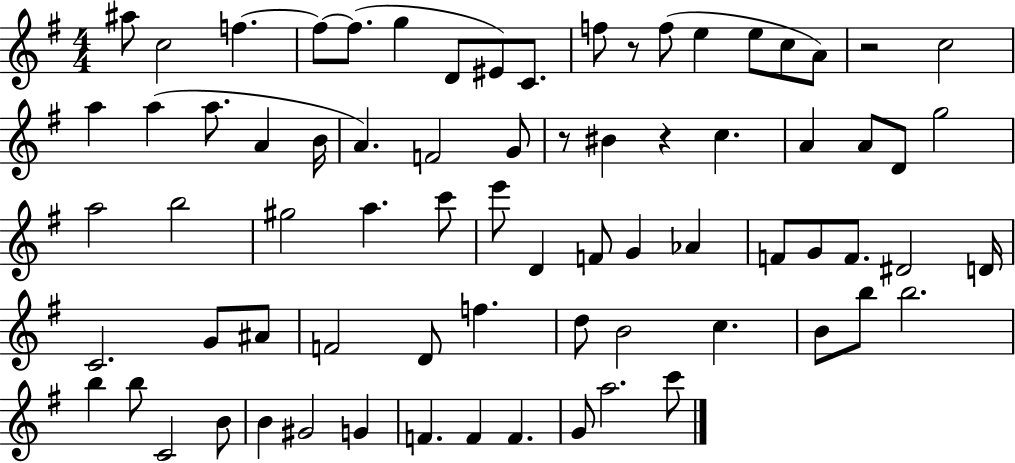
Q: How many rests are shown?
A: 4